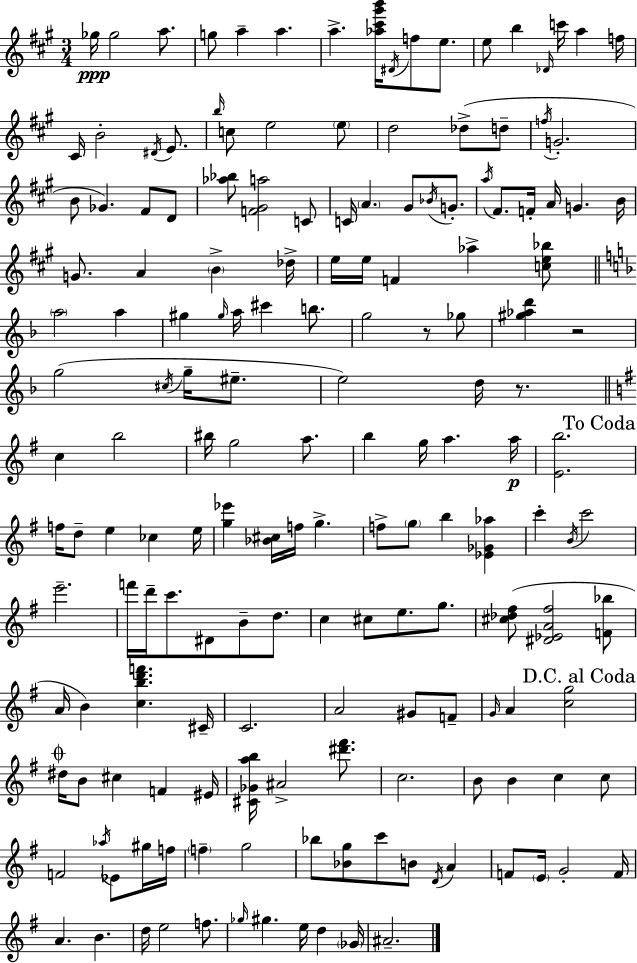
{
  \clef treble
  \numericTimeSignature
  \time 3/4
  \key a \major
  ges''16\ppp ges''2 a''8. | g''8 a''4-- a''4. | a''4.-> <aes'' cis''' gis''' b'''>16 \acciaccatura { dis'16 } f''8 e''8. | e''8 b''4 \grace { des'16 } c'''16 a''4 f''16 | \break cis'16 b'2-. \acciaccatura { dis'16 } e'8. | \grace { b''16 } c''8 e''2 \parenthesize e''8 | d''2 des''8->( d''8-- | \acciaccatura { f''16 } g'2.-. | \break b'8 ges'4.) fis'8 d'8 | <aes'' bes''>8 <f' gis' a''>2 c'8 | c'16 \parenthesize a'4. gis'8 \acciaccatura { bes'16 } g'8.-. | \acciaccatura { a''16 } fis'8. f'16-. a'16 g'4. b'16 | \break g'8. a'4 \parenthesize b'4-> des''16-> | e''16 e''16 f'4 aes''4-> <c'' e'' bes''>8 | \bar "||" \break \key d \minor \parenthesize a''2 a''4 | gis''4 \grace { gis''16 } a''16 cis'''4 b''8. | g''2 r8 ges''8 | <gis'' aes'' d'''>4 r2 | \break g''2( \acciaccatura { cis''16 } g''16-- eis''8.-- | e''2) d''16 r8. | \bar "||" \break \key g \major c''4 b''2 | bis''16 g''2 a''8. | b''4 g''16 a''4. a''16\p | <e' b''>2. | \break \once \override Score.RehearsalMark.break-visibility = #begin-of-line-invisible \once \override Score.RehearsalMark.self-alignment-X = #RIGHT \mark "To Coda" f''16 d''8-- e''4 ces''4 e''16 | <g'' ees'''>4 <bes' cis''>16 f''16 g''4.-> | f''8-> \parenthesize g''8 b''4 <ees' ges' aes''>4 | c'''4-. \acciaccatura { b'16 } c'''2 | \break e'''2.-- | f'''16 d'''16-- c'''8. dis'8 b'8-- d''8. | c''4 cis''8 e''8. g''8. | <cis'' des'' fis''>8( <dis' ees' a' fis''>2 <f' bes''>8 | \break a'16 b'4) <c'' b'' d''' f'''>4. cis'16-- | c'2. | a'2 gis'8 f'8-- | \grace { g'16 } a'4 <c'' g''>2 | \break \once \override Score.RehearsalMark.break-visibility = #begin-of-line-invisible \once \override Score.RehearsalMark.self-alignment-X = #RIGHT \mark "D.C. al Coda" <>^\markup { \musicglyph "scripts.coda" } dis''16 b'8 cis''4 f'4 eis'16 | <cis' ges' a'' b''>16 ais'2-> <dis''' fis'''>8. | c''2. | b'8 b'4 c''4 c''8 | \break f'2 \acciaccatura { aes''16 } ees'8 gis''16 f''16 | \parenthesize f''4-- g''2 | bes''8 <bes' g''>8 c'''8 b'8 \acciaccatura { d'16 } a'4 | f'8 \parenthesize e'16 g'2-. f'16 | \break a'4. b'4. | d''16 e''2 f''8. | \grace { ges''16 } gis''4. e''16 d''4 \parenthesize ges'16 | ais'2.-- | \break \bar "|."
}